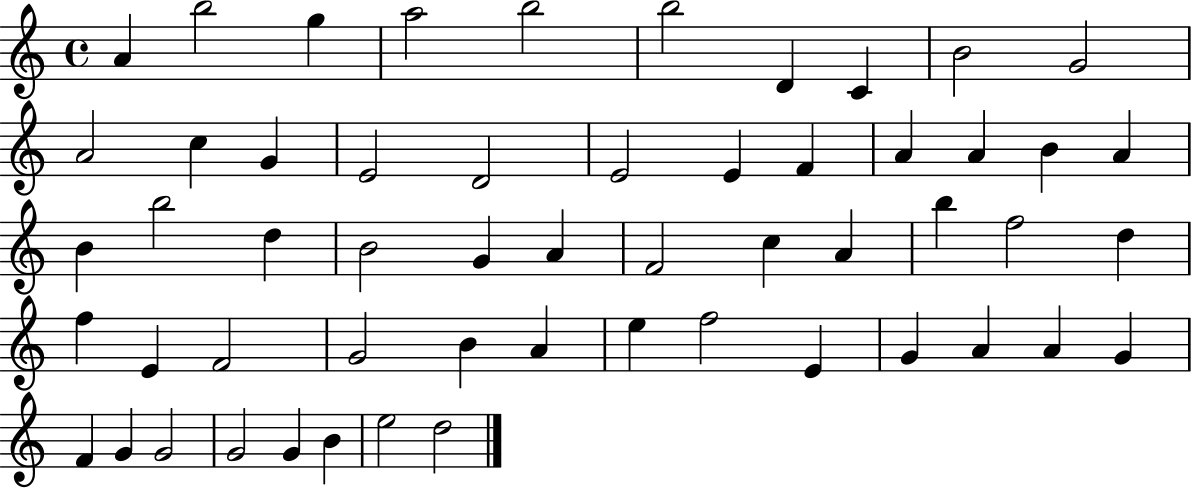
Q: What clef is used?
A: treble